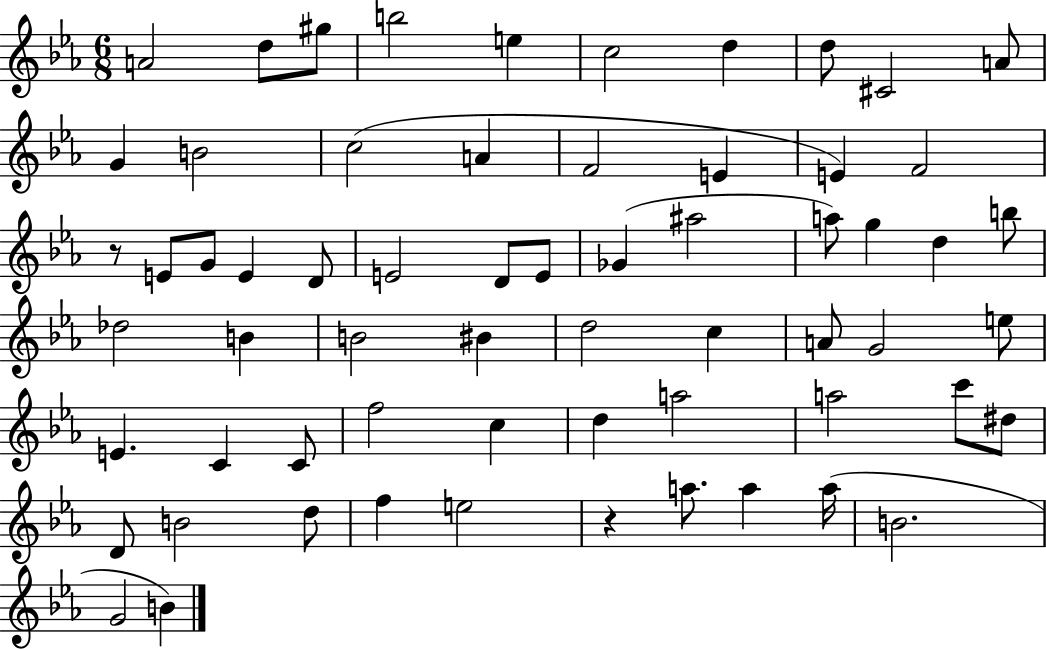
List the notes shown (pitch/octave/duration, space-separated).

A4/h D5/e G#5/e B5/h E5/q C5/h D5/q D5/e C#4/h A4/e G4/q B4/h C5/h A4/q F4/h E4/q E4/q F4/h R/e E4/e G4/e E4/q D4/e E4/h D4/e E4/e Gb4/q A#5/h A5/e G5/q D5/q B5/e Db5/h B4/q B4/h B#4/q D5/h C5/q A4/e G4/h E5/e E4/q. C4/q C4/e F5/h C5/q D5/q A5/h A5/h C6/e D#5/e D4/e B4/h D5/e F5/q E5/h R/q A5/e. A5/q A5/s B4/h. G4/h B4/q